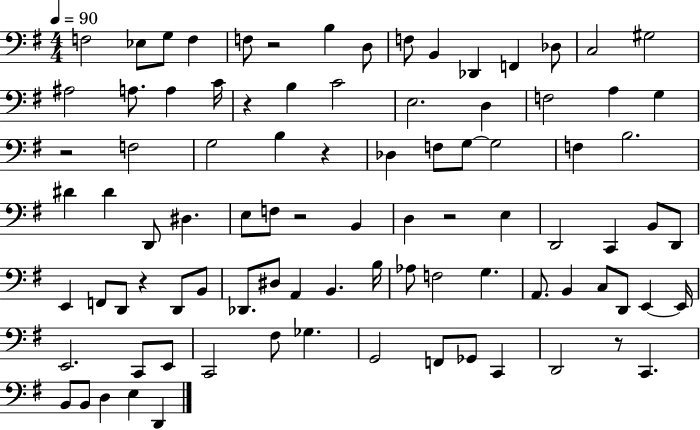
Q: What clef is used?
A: bass